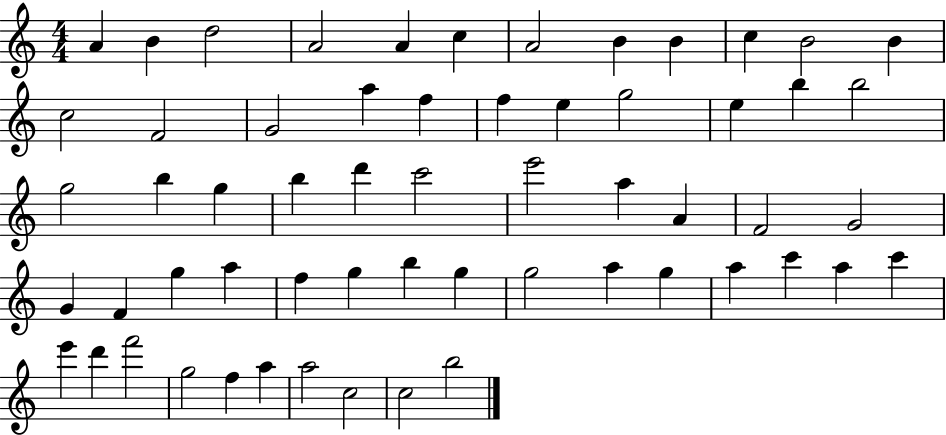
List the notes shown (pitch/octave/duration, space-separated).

A4/q B4/q D5/h A4/h A4/q C5/q A4/h B4/q B4/q C5/q B4/h B4/q C5/h F4/h G4/h A5/q F5/q F5/q E5/q G5/h E5/q B5/q B5/h G5/h B5/q G5/q B5/q D6/q C6/h E6/h A5/q A4/q F4/h G4/h G4/q F4/q G5/q A5/q F5/q G5/q B5/q G5/q G5/h A5/q G5/q A5/q C6/q A5/q C6/q E6/q D6/q F6/h G5/h F5/q A5/q A5/h C5/h C5/h B5/h